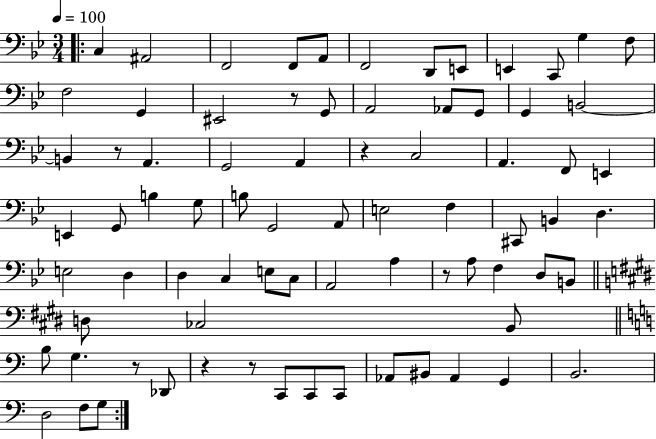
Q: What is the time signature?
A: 3/4